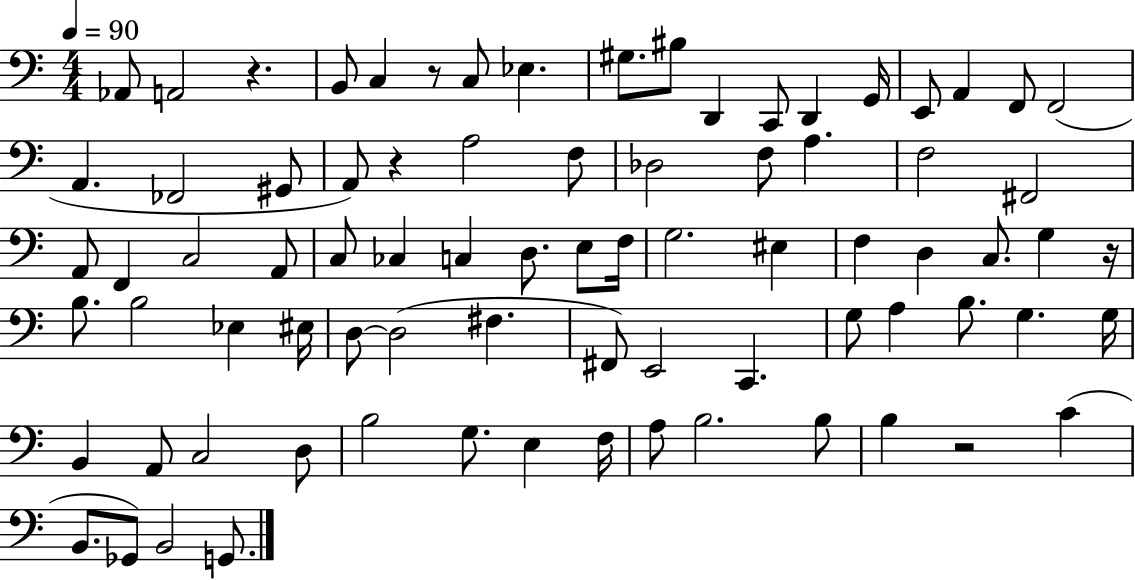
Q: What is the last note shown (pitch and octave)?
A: G2